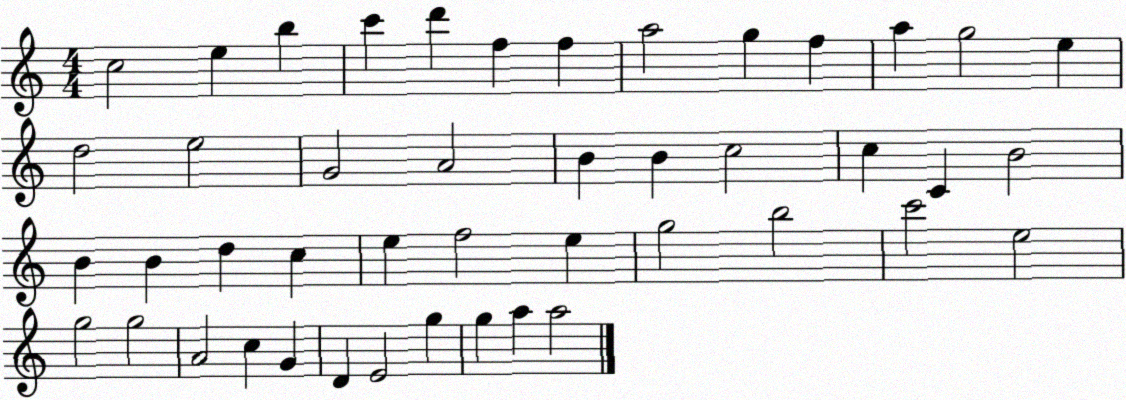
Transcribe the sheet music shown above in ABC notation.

X:1
T:
M:4/4
L:1/8
K:C
c4 e2 b2 | c'2 d'2 f2 f2 | a4 g2 f2 | a2 g4 e2 |
d4 e4 | G4 A4 | B2 B2 c4 | c2 C2 B4 |
B2 B2 d2 c2 | e2 f4 e2 | g4 b4 | c'4 e4 |
g4 g4 | A4 c2 G2 | D2 E4 g2 | g2 a2 a4 |]